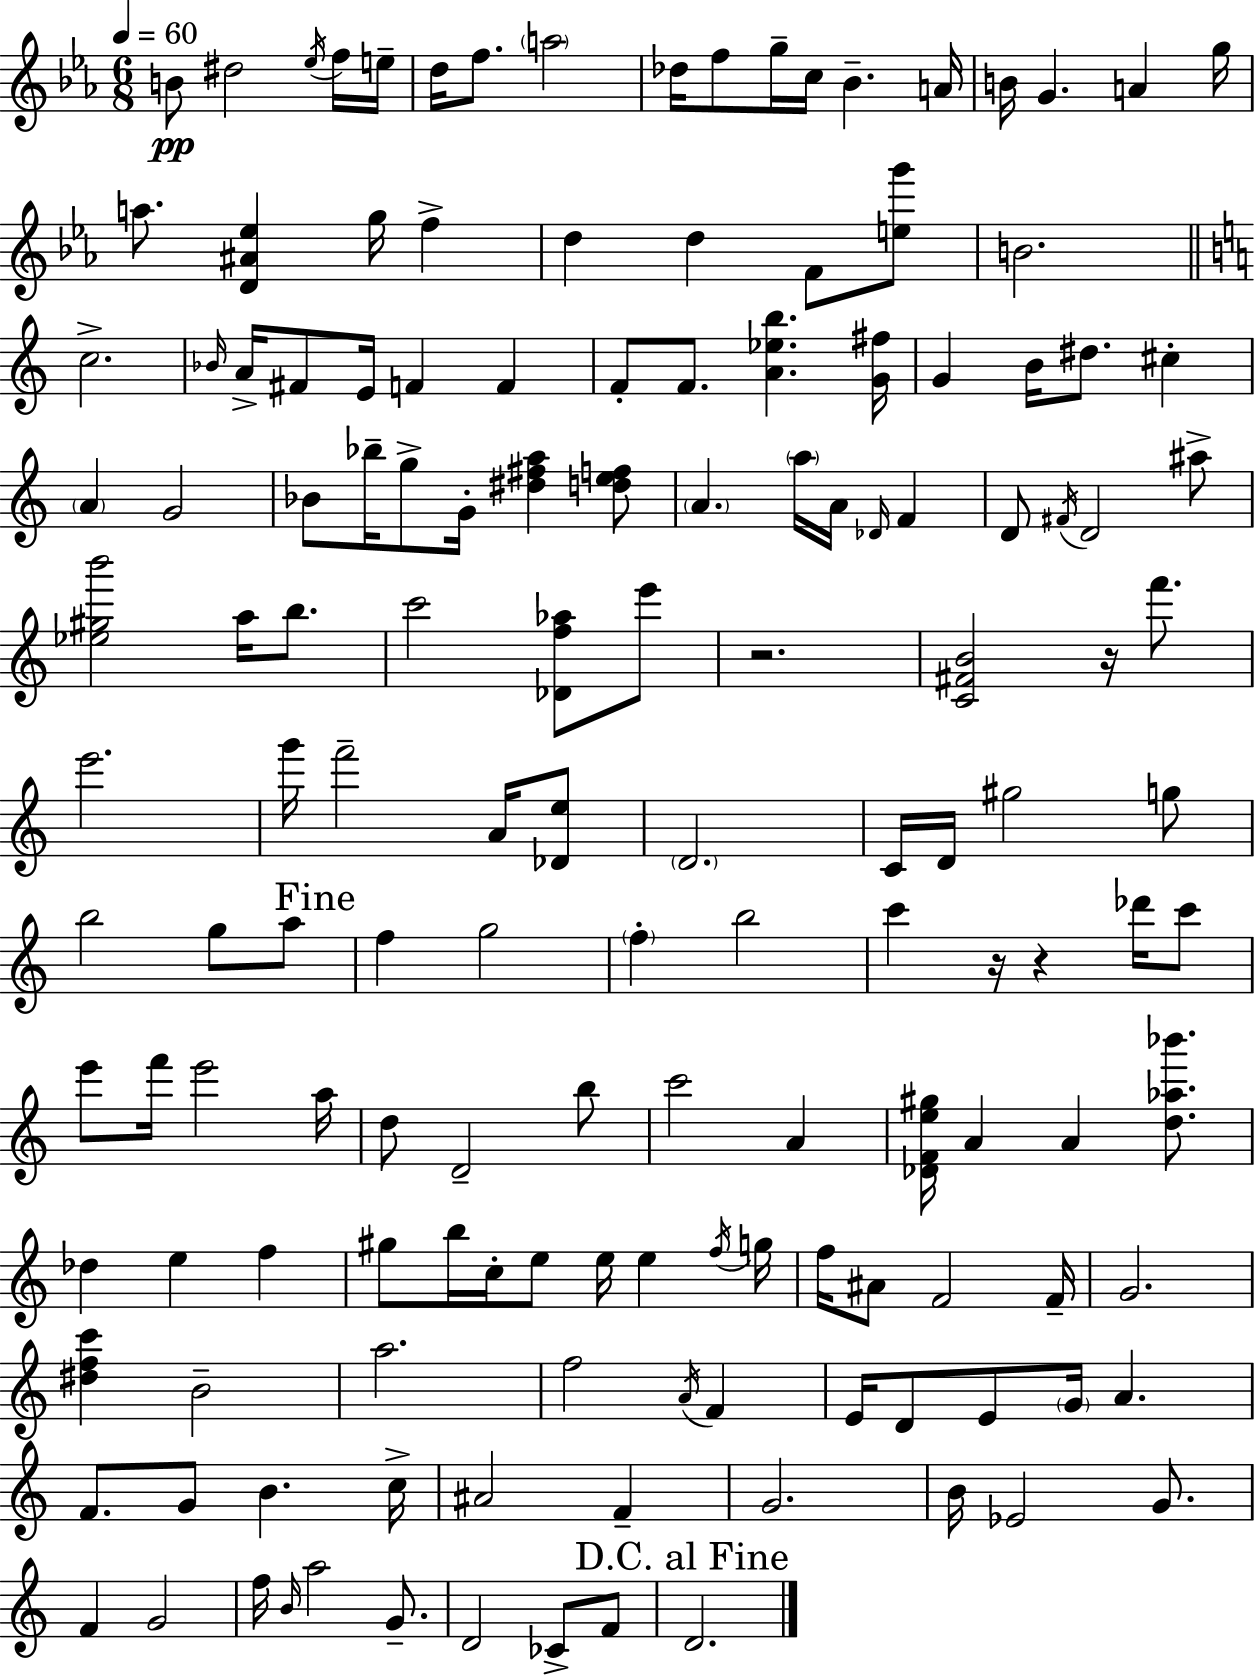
X:1
T:
M:6/8
L:1/8
Q:1/4=60
K:Cm
!pp!=B ^d4 {/e/2} f/2 !tenuto!=e/2 | d/2 f3/2 =a4 | _d/2 f !tenuto!g/2 c/2 !tenuto!B3 =A/2 | =B/2 G3 =A2 g/2 |
=a3/2 [D^Ae]2 g/2 !accent!f2 | d2 d2 F [=eg'] | =B6 ||
K:C
!accent!c6 | {_B/2} !accent!A/2 ^F E/2 =F2 =F2 | .F F3/2 [A_eb]3 [G^f]/2 | G2 B/2 ^d3/2 .^c2 |
A2 G4 | _B !tenuto!_b/2 !accent!g .G/2 [^d^fa]2 [=de=f] | A3 a/2 A/2 {_D/2} F2 | D {/^F/2} D4 !accent!^a |
[_e^gb']4 a/2 b3/2 | c'4 [_Df_a] e' | z6 | [C^FB]4 z/2 =f'3/2 |
e'6 | g'/2 !tenuto!f'4 A/2 [_De] | D6 | C/2 D/2 ^g4 =g |
b4 g a "^Fine"| f2 g4 | .f2 b4 | c'2 z/2 z2 _d'/2 c' |
e' f'/2 e'4 a/2 | d !tenuto!D4 b | c'4 A2 | [_DFe^g]/2 A2 A2 [=d_a_b']3/2 |
_d2 e2 f2 | ^g b/2 .c/2 e e/2 e2 {/f/2} =g/2 | f/2 ^A F4 !tenuto!F/2 | G6 |
[^dfc']2 !tenuto!B4 | a6 | f4 {/A/2} F2 | E/2 D E G/2 A3 |
F3/2 G B3 !accent!c/2 | ^A4 !tenuto!F2 | G6 | B/2 _E4 G3/2 |
F2 G4 | f/2 {B/2} a4 !tenuto!G3/2 | D4 !accent!_C F | D6 "^D.C. al Fine"|]